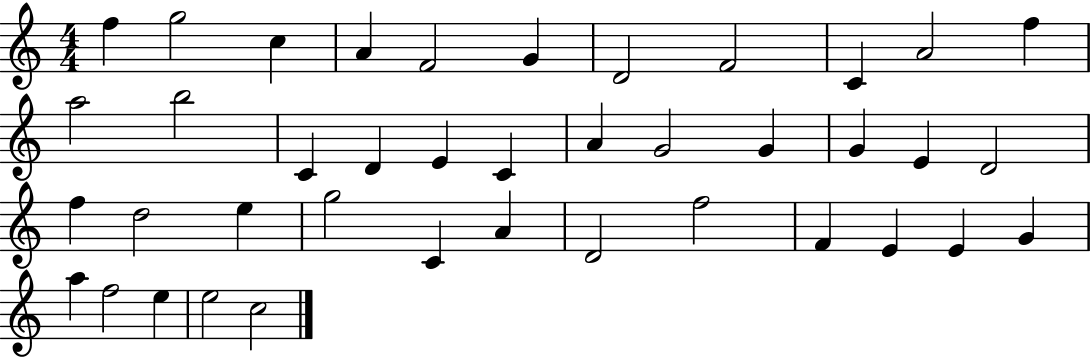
{
  \clef treble
  \numericTimeSignature
  \time 4/4
  \key c \major
  f''4 g''2 c''4 | a'4 f'2 g'4 | d'2 f'2 | c'4 a'2 f''4 | \break a''2 b''2 | c'4 d'4 e'4 c'4 | a'4 g'2 g'4 | g'4 e'4 d'2 | \break f''4 d''2 e''4 | g''2 c'4 a'4 | d'2 f''2 | f'4 e'4 e'4 g'4 | \break a''4 f''2 e''4 | e''2 c''2 | \bar "|."
}